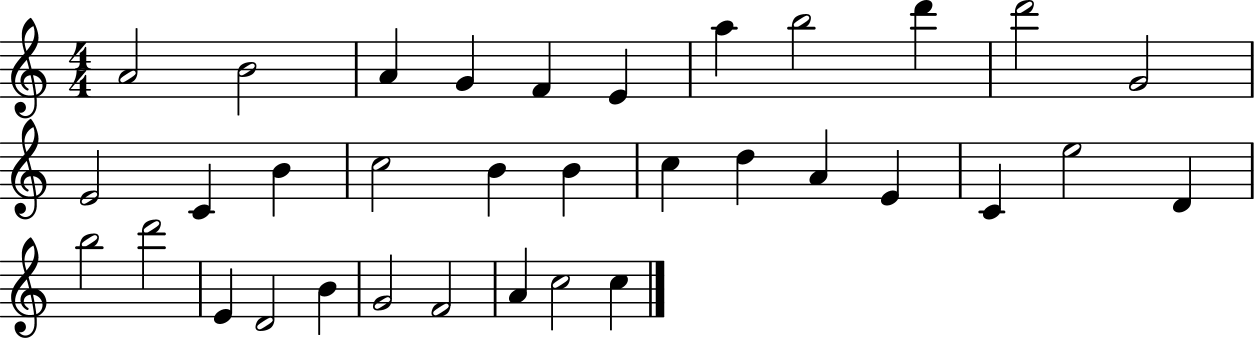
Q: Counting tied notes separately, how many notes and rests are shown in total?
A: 34